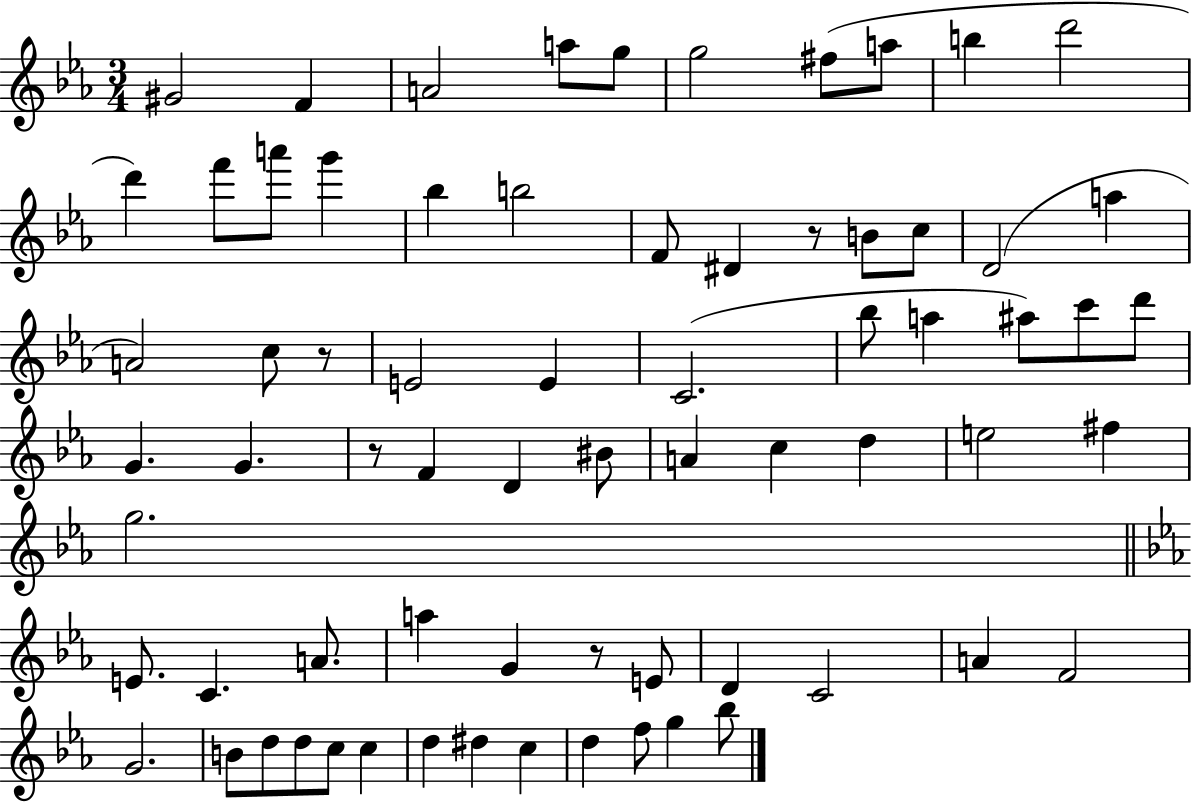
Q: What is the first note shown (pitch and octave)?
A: G#4